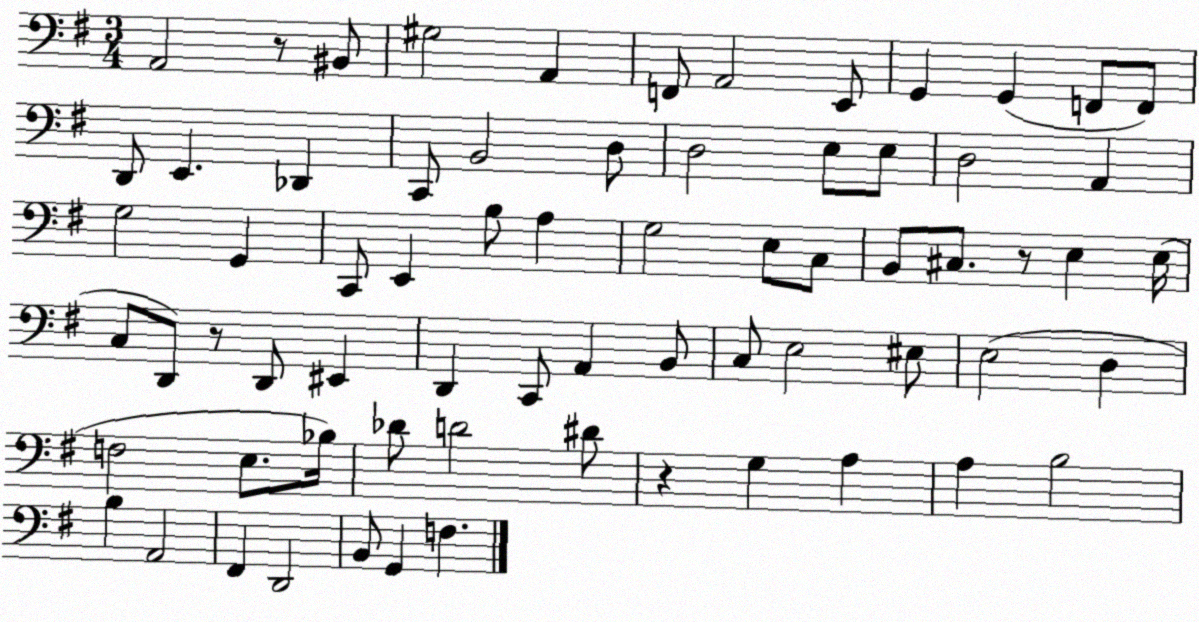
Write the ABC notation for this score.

X:1
T:
M:3/4
L:1/8
K:G clef=bass
A,,4 z ^B,, | ^G,4 A,,2 | =F,, A,,4 E,, | G,,2 (G,,2 =F,, =F,,) |
D,, E,,3 _D,,2 | C,, B,,4 D, | D,4 E, E, | D,4 A,,2 |
G,4 G,,2 | C,, E,,2 B, A,2 | G,4 E, C, | B,, ^C,3/2 z E,2 (E,/2 |
C, D,,) z D,, ^E,,2 | D,,2 C,, A,,2 B,, | C, E,4 ^E, | (E,4 D,2 |
=F,4 E,3/2 _B,/2) | _D =D4 ^D | z2 G,2 A,2 | A,2 B,4 |
B,2 A,,4 | F,,2 D,,4 | B,, G,,2 =F,3 |]